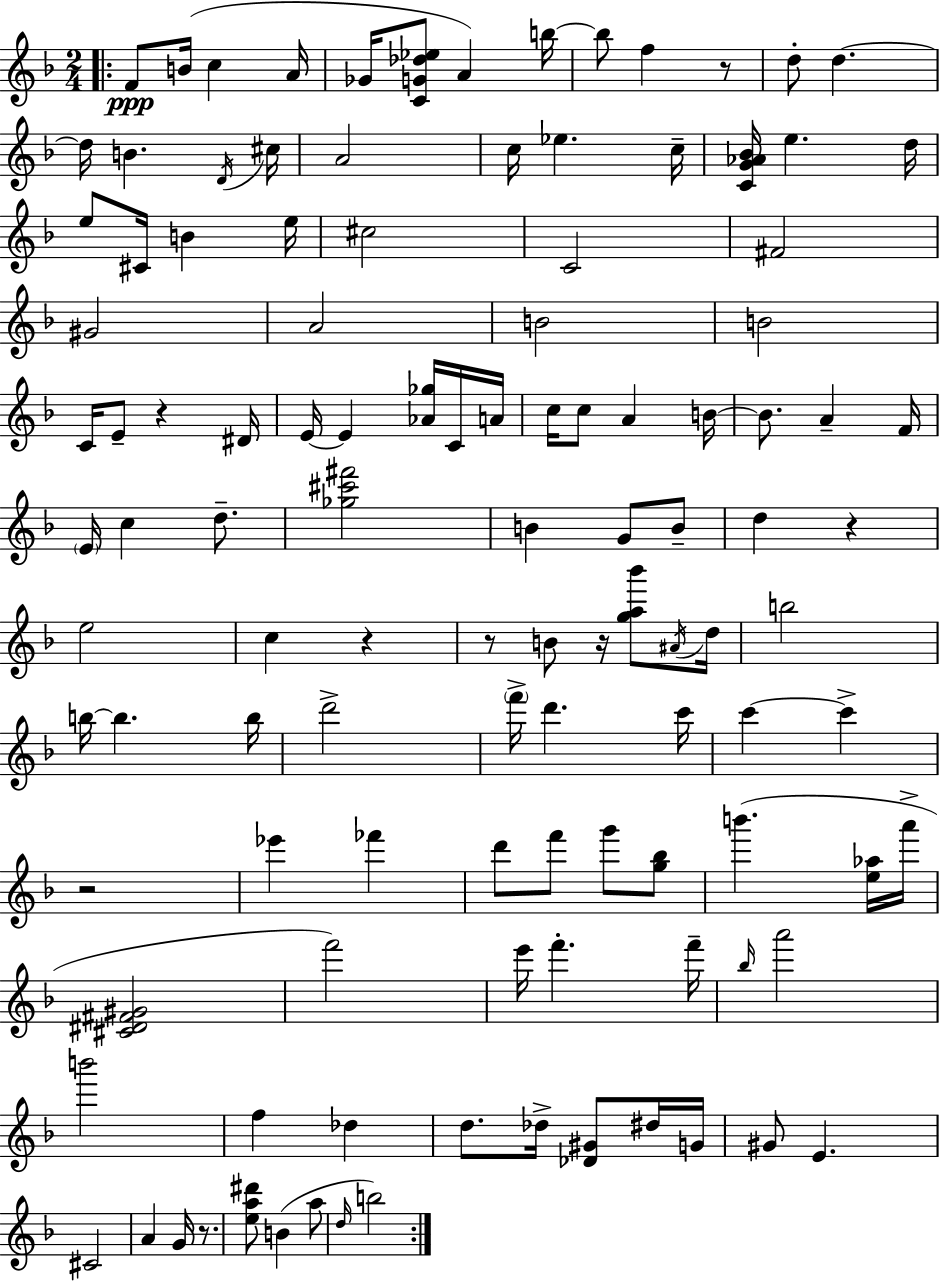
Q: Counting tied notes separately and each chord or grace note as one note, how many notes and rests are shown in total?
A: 115